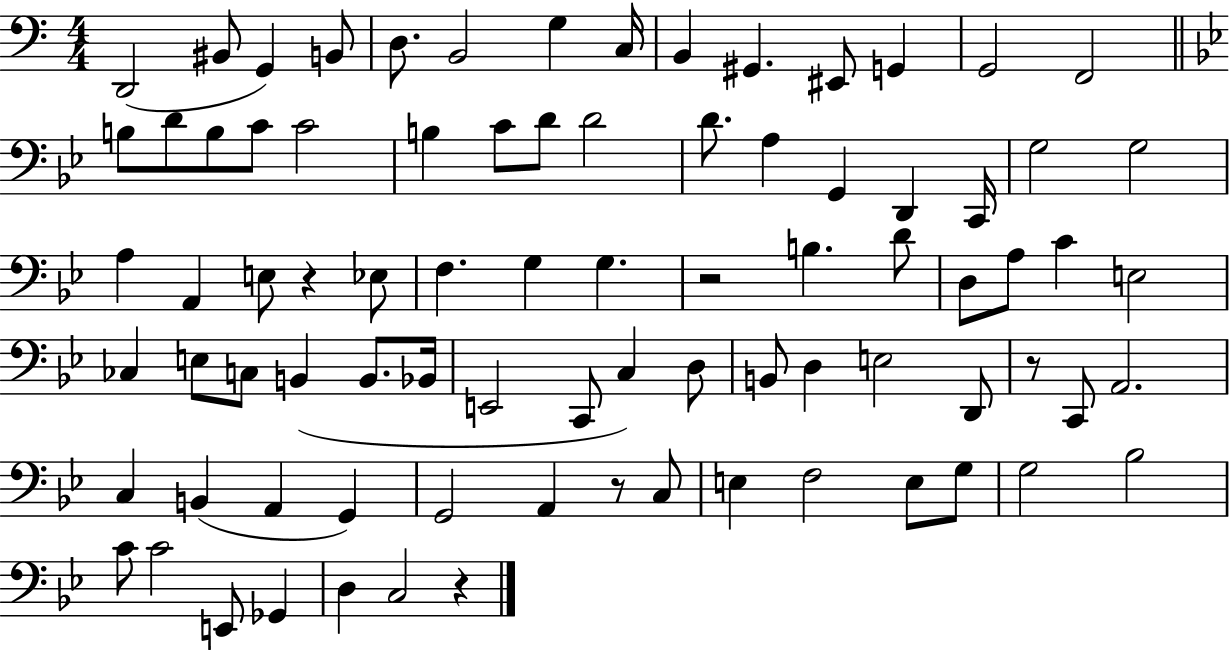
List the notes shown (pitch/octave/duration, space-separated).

D2/h B#2/e G2/q B2/e D3/e. B2/h G3/q C3/s B2/q G#2/q. E#2/e G2/q G2/h F2/h B3/e D4/e B3/e C4/e C4/h B3/q C4/e D4/e D4/h D4/e. A3/q G2/q D2/q C2/s G3/h G3/h A3/q A2/q E3/e R/q Eb3/e F3/q. G3/q G3/q. R/h B3/q. D4/e D3/e A3/e C4/q E3/h Cb3/q E3/e C3/e B2/q B2/e. Bb2/s E2/h C2/e C3/q D3/e B2/e D3/q E3/h D2/e R/e C2/e A2/h. C3/q B2/q A2/q G2/q G2/h A2/q R/e C3/e E3/q F3/h E3/e G3/e G3/h Bb3/h C4/e C4/h E2/e Gb2/q D3/q C3/h R/q